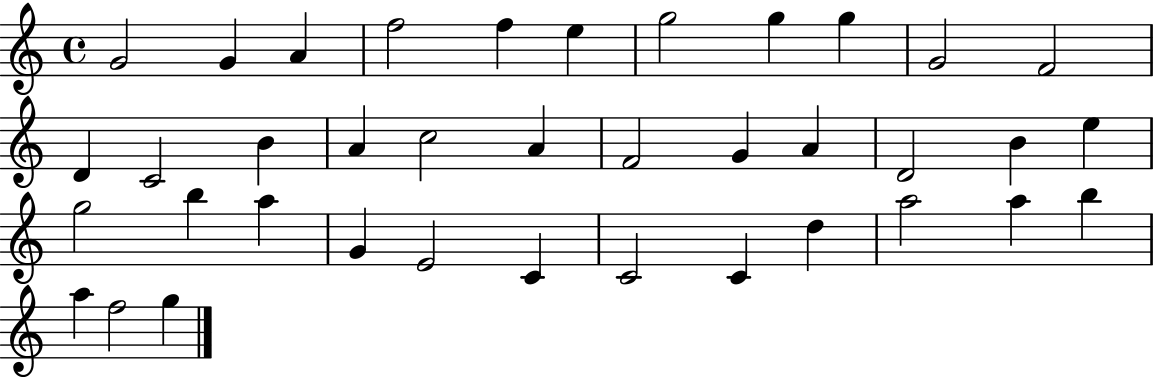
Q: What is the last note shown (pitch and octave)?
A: G5